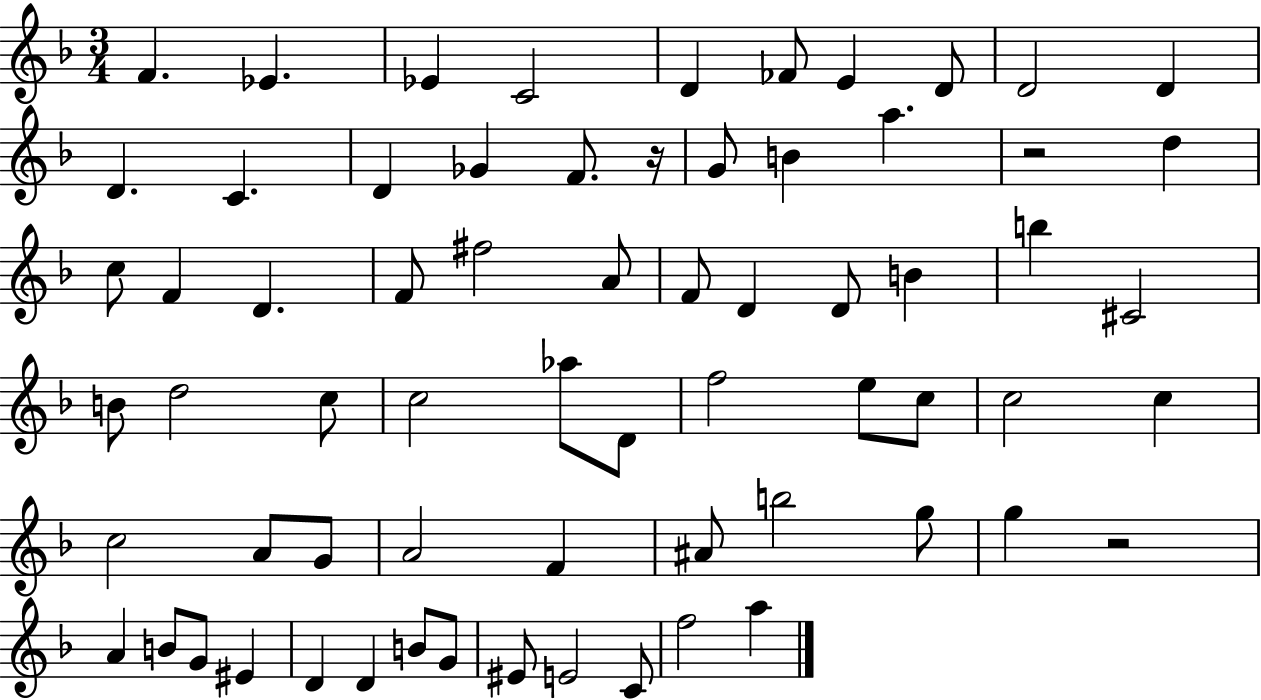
X:1
T:
M:3/4
L:1/8
K:F
F3 _E3 | _E2 C4 | D2 _F E2 D | D4 D2 |
D3 C3 | D2 _G2 F3/2 z/2 | G =B2 a3 | z4 d2 |
c F2 D3 | F ^f4 A | F D2 D =B2 | =b2 ^C4 |
=B d4 c | c4 _a D | f4 e c | c4 c2 |
c4 A G | A4 F2 | ^A =b4 g | g2 z4 |
A2 =B G ^E2 | D2 D2 =B G | ^E =E4 C | f4 a2 |]